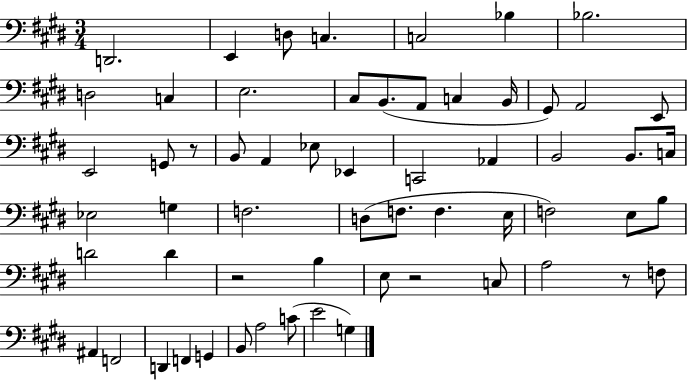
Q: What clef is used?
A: bass